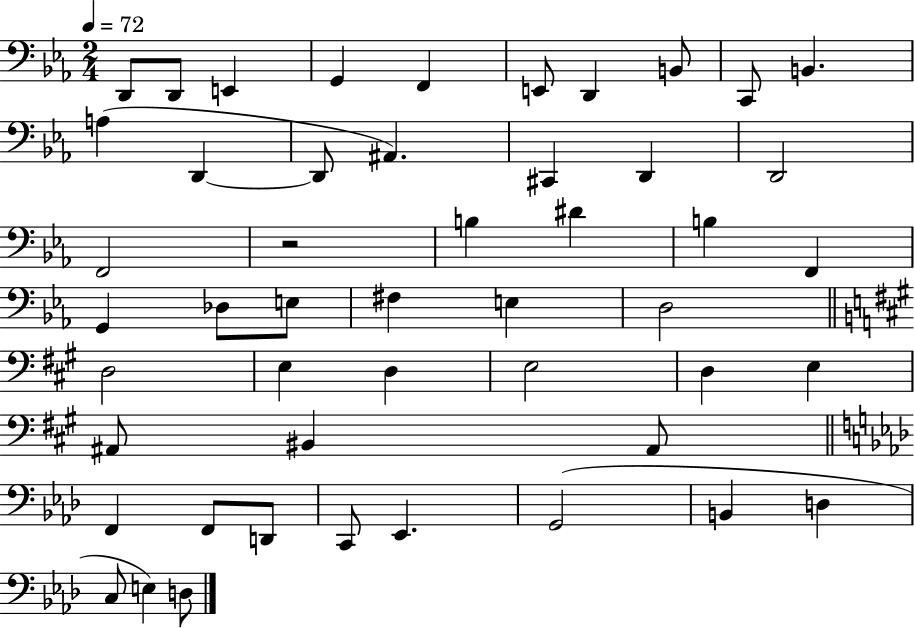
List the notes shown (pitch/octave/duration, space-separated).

D2/e D2/e E2/q G2/q F2/q E2/e D2/q B2/e C2/e B2/q. A3/q D2/q D2/e A#2/q. C#2/q D2/q D2/h F2/h R/h B3/q D#4/q B3/q F2/q G2/q Db3/e E3/e F#3/q E3/q D3/h D3/h E3/q D3/q E3/h D3/q E3/q A#2/e B#2/q A#2/e F2/q F2/e D2/e C2/e Eb2/q. G2/h B2/q D3/q C3/e E3/q D3/e